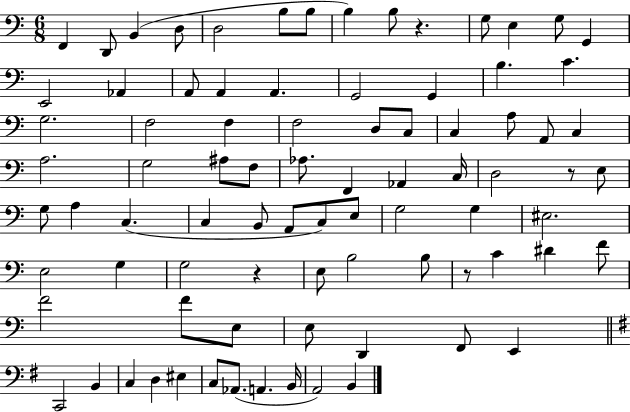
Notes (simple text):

F2/q D2/e B2/q D3/e D3/h B3/e B3/e B3/q B3/e R/q. G3/e E3/q G3/e G2/q E2/h Ab2/q A2/e A2/q A2/q. G2/h G2/q B3/q. C4/q. G3/h. F3/h F3/q F3/h D3/e C3/e C3/q A3/e A2/e C3/q A3/h. G3/h A#3/e F3/e Ab3/e. F2/q Ab2/q C3/s D3/h R/e E3/e G3/e A3/q C3/q. C3/q B2/e A2/e C3/e E3/e G3/h G3/q E#3/h. E3/h G3/q G3/h R/q E3/e B3/h B3/e R/e C4/q D#4/q F4/e F4/h F4/e E3/e E3/e D2/q F2/e E2/q C2/h B2/q C3/q D3/q E#3/q C3/e Ab2/e. A2/q. B2/s A2/h B2/q